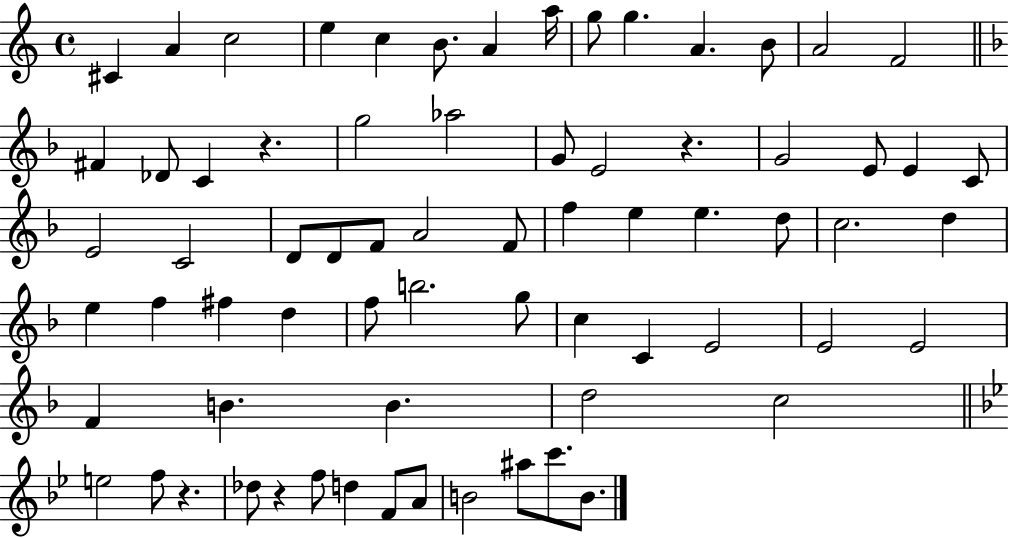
X:1
T:
M:C
L:1/8
K:C
^C2 A2 =c4 | e2 c2 B3/2 A2 a/2 | g g3 A3 B | A4 F4 ||
K:F
^F2 _D C2 z3 | g4 _a4 | G E4 z3 | G4 E E2 C |
E4 C4 | D D F A4 F | f2 e2 e3 d | c6 d2 |
e2 f2 ^f2 d2 | f =b6 g | c2 C2 E4 | E4 E4 |
F2 =B3 =B3 | d4 c4 ||
K:Bb
=e4 f z3 | _d z2 f =d2 F A | =B4 ^a c'3/2 =B3/2 |]